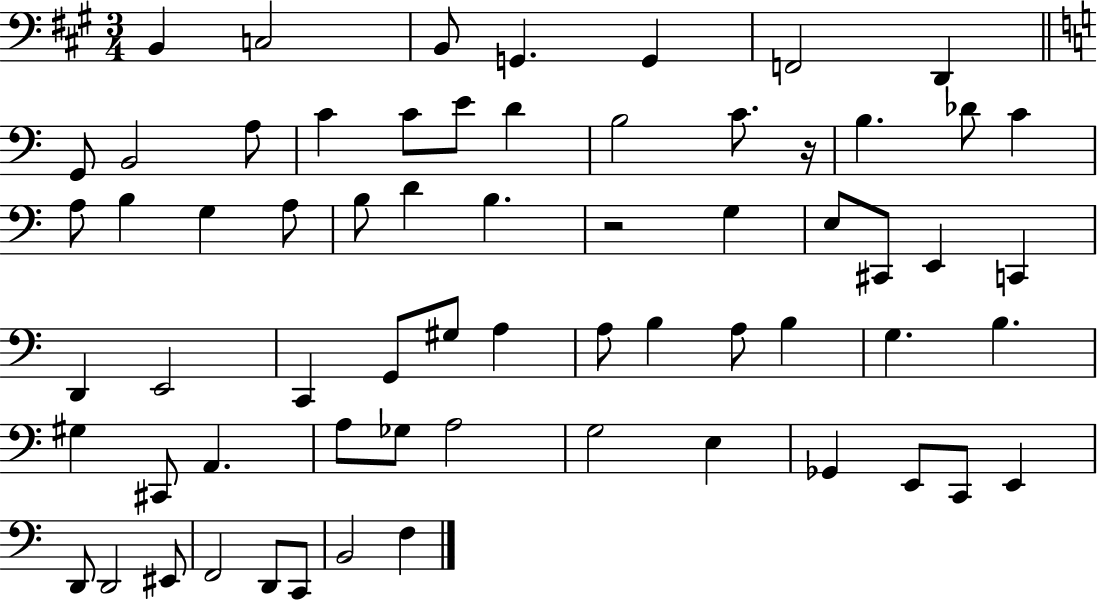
X:1
T:
M:3/4
L:1/8
K:A clef=bass
B,,2 =C,4 | B,, =G,,3 =G,,2 | =F,,4 D,,2 ||
K:Am clef=bass
G,, B,,4 A, | C2 C E D2 | B,4 C3/2 z/2 | B,3 _D C2 |
A, B,2 G,2 A, | B, D2 B,3 | z4 G,2 | E, ^C,, E,,2 =C,,2 |
D,,2 E,,4 | C,,2 G,, ^G, A,2 | A, B,2 A, B,2 | G,3 B,3 |
^G,2 ^C,, A,,3 | A, _G, A,4 | G,4 E,2 | _G,,2 E,, C,, E,,2 |
D,, D,,4 ^E,, | F,,4 D,, C,, | B,,4 F,2 |]